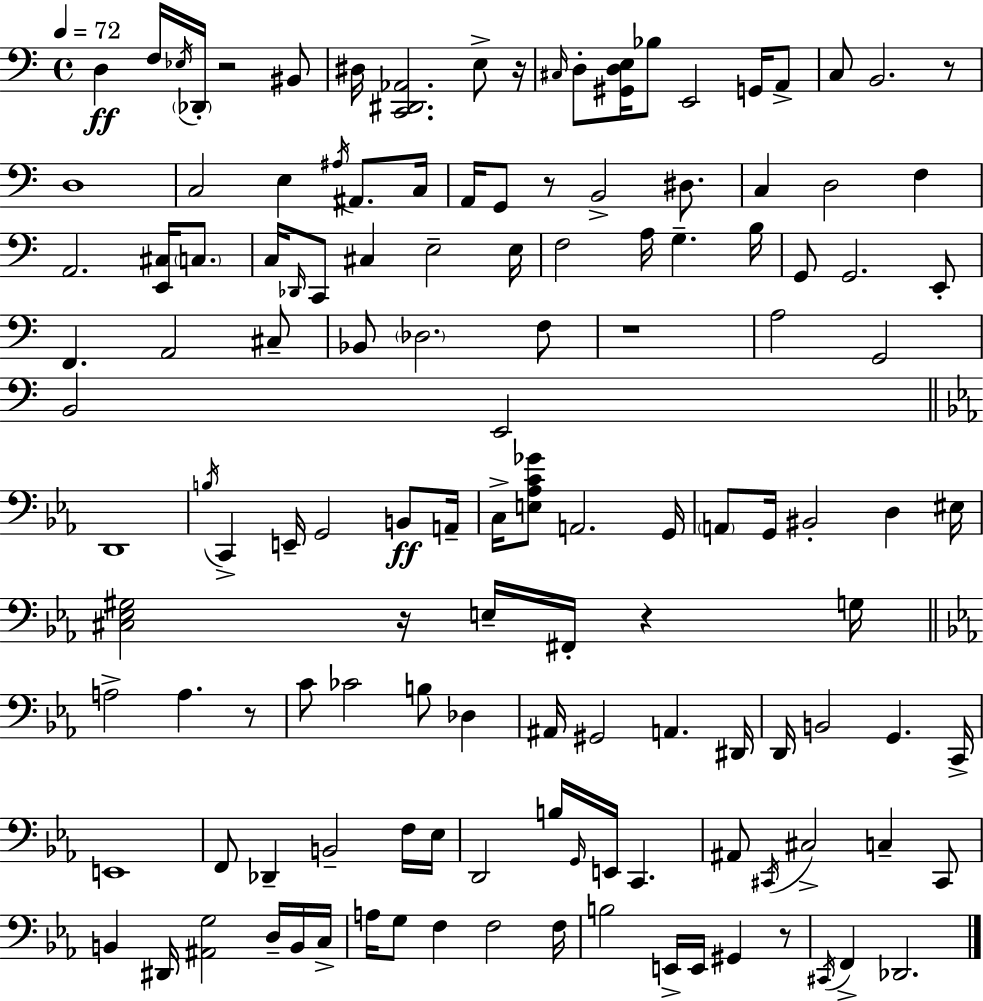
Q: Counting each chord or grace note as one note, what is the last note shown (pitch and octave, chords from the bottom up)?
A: Db2